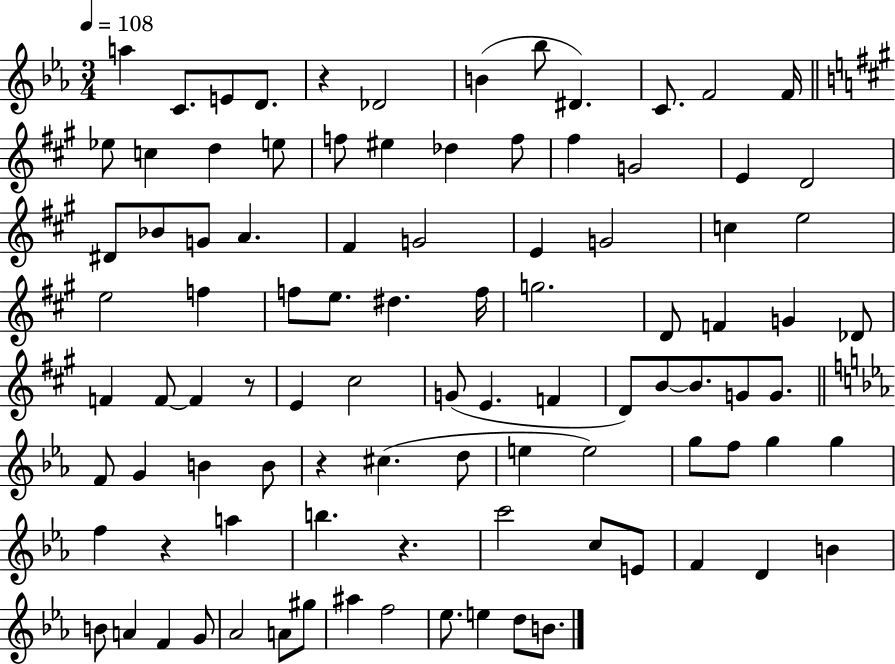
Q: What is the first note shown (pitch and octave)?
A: A5